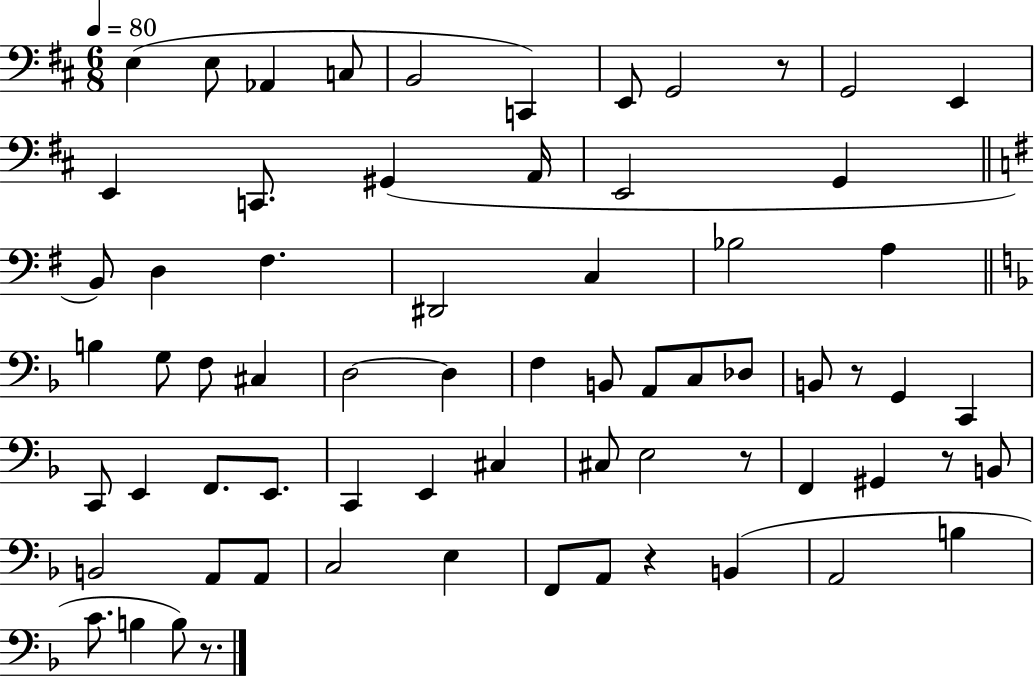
X:1
T:
M:6/8
L:1/8
Q:1/4=80
K:D clef=bass
(E,2 E, _A,,2 =C, | B,,4 =C,,2) | E,, G,,4 z | G,,4 E,,2 |
E,,2 =C,,3/2 (^G,,2 A,,/2 | E,,4 G,,2 ||
K:Em clef=bass
B,,) D,2 F,3 | ^D,,4 C,2 | _B,4 A,2 ||
K:F clef=bass
=B,2 G, F, ^C,2 | D,4- D,2 | F,2 =B,, A,, C, _D, | =B,, z G,,2 C,,2 |
C,, E,,2 F,,3/2 E,,3/2 | C,,2 E,,2 ^C,2 | ^C, E,4 z | F,,2 ^G,,2 z =B,, |
=B,,4 A,, A,, | C,4 E,2 | F,, A,, z2 (=B,,2 | A,,4 =B,2 |
C3/2 =B,2 =B,) z3/2 |]